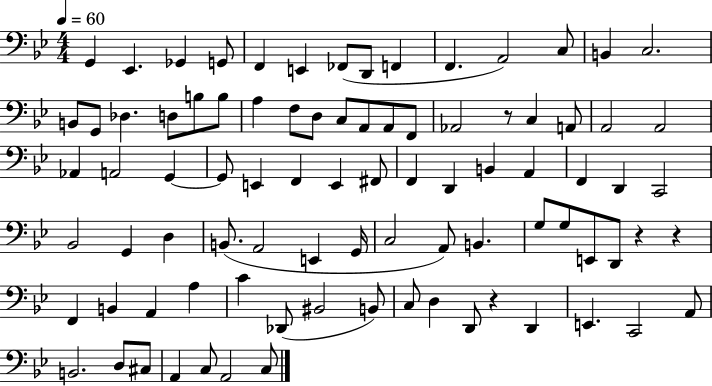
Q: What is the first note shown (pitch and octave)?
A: G2